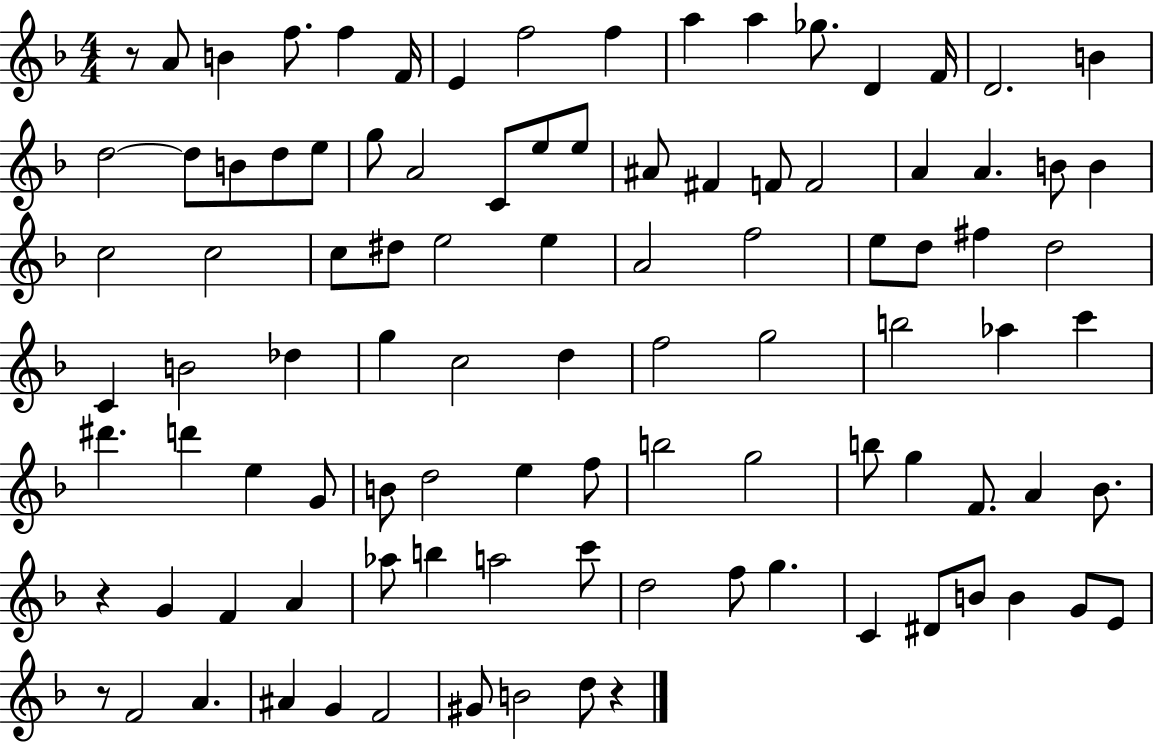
X:1
T:
M:4/4
L:1/8
K:F
z A =B2 f3/2 f2 F/2 | E2 f4 f2 | a2 a2 _g3/2 D2 F/2 | D6 =B2 |
d4- d =B d e | g A4 C e e | ^A ^F2 =F =F4 | A2 A3 =B =B2 |
c4 c4 | c ^d e4 e2 | A4 f4 | e d ^f2 d4 |
C2 =B4 _d2 | g2 c4 d2 | f4 g4 | =b4 _a2 c'2 |
^d'3 =d'2 e2 G | =B d4 e2 f | =b4 g4 | =b g2 F3/2 A2 _B3/2 |
z2 G2 F2 A2 | _a =b2 =a4 c' | d4 f g3 | C2 ^D =B =B2 G E |
z F4 A3 | ^A2 G2 F4 | ^G =B4 d z2 |]